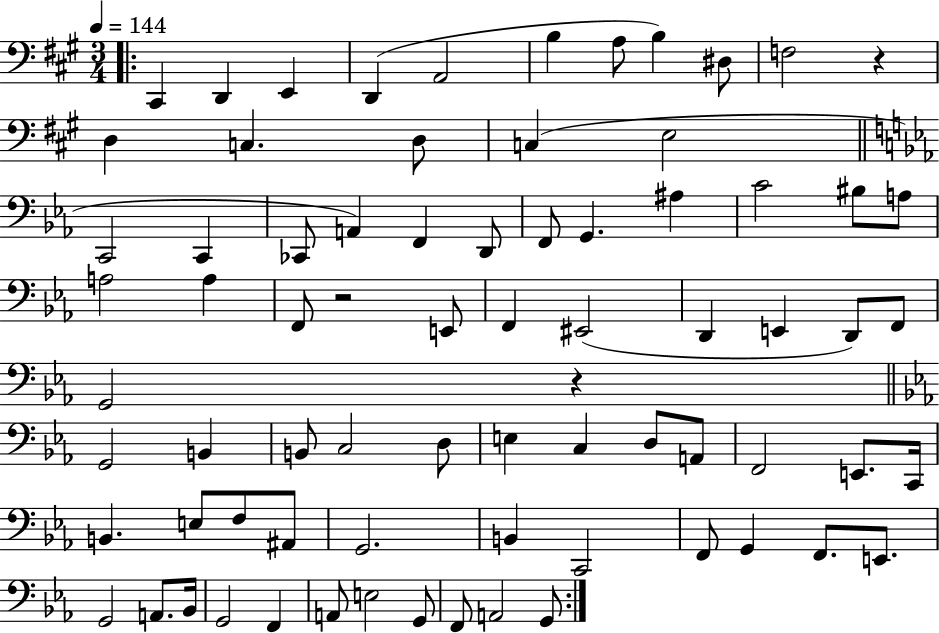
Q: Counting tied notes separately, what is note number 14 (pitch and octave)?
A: C3